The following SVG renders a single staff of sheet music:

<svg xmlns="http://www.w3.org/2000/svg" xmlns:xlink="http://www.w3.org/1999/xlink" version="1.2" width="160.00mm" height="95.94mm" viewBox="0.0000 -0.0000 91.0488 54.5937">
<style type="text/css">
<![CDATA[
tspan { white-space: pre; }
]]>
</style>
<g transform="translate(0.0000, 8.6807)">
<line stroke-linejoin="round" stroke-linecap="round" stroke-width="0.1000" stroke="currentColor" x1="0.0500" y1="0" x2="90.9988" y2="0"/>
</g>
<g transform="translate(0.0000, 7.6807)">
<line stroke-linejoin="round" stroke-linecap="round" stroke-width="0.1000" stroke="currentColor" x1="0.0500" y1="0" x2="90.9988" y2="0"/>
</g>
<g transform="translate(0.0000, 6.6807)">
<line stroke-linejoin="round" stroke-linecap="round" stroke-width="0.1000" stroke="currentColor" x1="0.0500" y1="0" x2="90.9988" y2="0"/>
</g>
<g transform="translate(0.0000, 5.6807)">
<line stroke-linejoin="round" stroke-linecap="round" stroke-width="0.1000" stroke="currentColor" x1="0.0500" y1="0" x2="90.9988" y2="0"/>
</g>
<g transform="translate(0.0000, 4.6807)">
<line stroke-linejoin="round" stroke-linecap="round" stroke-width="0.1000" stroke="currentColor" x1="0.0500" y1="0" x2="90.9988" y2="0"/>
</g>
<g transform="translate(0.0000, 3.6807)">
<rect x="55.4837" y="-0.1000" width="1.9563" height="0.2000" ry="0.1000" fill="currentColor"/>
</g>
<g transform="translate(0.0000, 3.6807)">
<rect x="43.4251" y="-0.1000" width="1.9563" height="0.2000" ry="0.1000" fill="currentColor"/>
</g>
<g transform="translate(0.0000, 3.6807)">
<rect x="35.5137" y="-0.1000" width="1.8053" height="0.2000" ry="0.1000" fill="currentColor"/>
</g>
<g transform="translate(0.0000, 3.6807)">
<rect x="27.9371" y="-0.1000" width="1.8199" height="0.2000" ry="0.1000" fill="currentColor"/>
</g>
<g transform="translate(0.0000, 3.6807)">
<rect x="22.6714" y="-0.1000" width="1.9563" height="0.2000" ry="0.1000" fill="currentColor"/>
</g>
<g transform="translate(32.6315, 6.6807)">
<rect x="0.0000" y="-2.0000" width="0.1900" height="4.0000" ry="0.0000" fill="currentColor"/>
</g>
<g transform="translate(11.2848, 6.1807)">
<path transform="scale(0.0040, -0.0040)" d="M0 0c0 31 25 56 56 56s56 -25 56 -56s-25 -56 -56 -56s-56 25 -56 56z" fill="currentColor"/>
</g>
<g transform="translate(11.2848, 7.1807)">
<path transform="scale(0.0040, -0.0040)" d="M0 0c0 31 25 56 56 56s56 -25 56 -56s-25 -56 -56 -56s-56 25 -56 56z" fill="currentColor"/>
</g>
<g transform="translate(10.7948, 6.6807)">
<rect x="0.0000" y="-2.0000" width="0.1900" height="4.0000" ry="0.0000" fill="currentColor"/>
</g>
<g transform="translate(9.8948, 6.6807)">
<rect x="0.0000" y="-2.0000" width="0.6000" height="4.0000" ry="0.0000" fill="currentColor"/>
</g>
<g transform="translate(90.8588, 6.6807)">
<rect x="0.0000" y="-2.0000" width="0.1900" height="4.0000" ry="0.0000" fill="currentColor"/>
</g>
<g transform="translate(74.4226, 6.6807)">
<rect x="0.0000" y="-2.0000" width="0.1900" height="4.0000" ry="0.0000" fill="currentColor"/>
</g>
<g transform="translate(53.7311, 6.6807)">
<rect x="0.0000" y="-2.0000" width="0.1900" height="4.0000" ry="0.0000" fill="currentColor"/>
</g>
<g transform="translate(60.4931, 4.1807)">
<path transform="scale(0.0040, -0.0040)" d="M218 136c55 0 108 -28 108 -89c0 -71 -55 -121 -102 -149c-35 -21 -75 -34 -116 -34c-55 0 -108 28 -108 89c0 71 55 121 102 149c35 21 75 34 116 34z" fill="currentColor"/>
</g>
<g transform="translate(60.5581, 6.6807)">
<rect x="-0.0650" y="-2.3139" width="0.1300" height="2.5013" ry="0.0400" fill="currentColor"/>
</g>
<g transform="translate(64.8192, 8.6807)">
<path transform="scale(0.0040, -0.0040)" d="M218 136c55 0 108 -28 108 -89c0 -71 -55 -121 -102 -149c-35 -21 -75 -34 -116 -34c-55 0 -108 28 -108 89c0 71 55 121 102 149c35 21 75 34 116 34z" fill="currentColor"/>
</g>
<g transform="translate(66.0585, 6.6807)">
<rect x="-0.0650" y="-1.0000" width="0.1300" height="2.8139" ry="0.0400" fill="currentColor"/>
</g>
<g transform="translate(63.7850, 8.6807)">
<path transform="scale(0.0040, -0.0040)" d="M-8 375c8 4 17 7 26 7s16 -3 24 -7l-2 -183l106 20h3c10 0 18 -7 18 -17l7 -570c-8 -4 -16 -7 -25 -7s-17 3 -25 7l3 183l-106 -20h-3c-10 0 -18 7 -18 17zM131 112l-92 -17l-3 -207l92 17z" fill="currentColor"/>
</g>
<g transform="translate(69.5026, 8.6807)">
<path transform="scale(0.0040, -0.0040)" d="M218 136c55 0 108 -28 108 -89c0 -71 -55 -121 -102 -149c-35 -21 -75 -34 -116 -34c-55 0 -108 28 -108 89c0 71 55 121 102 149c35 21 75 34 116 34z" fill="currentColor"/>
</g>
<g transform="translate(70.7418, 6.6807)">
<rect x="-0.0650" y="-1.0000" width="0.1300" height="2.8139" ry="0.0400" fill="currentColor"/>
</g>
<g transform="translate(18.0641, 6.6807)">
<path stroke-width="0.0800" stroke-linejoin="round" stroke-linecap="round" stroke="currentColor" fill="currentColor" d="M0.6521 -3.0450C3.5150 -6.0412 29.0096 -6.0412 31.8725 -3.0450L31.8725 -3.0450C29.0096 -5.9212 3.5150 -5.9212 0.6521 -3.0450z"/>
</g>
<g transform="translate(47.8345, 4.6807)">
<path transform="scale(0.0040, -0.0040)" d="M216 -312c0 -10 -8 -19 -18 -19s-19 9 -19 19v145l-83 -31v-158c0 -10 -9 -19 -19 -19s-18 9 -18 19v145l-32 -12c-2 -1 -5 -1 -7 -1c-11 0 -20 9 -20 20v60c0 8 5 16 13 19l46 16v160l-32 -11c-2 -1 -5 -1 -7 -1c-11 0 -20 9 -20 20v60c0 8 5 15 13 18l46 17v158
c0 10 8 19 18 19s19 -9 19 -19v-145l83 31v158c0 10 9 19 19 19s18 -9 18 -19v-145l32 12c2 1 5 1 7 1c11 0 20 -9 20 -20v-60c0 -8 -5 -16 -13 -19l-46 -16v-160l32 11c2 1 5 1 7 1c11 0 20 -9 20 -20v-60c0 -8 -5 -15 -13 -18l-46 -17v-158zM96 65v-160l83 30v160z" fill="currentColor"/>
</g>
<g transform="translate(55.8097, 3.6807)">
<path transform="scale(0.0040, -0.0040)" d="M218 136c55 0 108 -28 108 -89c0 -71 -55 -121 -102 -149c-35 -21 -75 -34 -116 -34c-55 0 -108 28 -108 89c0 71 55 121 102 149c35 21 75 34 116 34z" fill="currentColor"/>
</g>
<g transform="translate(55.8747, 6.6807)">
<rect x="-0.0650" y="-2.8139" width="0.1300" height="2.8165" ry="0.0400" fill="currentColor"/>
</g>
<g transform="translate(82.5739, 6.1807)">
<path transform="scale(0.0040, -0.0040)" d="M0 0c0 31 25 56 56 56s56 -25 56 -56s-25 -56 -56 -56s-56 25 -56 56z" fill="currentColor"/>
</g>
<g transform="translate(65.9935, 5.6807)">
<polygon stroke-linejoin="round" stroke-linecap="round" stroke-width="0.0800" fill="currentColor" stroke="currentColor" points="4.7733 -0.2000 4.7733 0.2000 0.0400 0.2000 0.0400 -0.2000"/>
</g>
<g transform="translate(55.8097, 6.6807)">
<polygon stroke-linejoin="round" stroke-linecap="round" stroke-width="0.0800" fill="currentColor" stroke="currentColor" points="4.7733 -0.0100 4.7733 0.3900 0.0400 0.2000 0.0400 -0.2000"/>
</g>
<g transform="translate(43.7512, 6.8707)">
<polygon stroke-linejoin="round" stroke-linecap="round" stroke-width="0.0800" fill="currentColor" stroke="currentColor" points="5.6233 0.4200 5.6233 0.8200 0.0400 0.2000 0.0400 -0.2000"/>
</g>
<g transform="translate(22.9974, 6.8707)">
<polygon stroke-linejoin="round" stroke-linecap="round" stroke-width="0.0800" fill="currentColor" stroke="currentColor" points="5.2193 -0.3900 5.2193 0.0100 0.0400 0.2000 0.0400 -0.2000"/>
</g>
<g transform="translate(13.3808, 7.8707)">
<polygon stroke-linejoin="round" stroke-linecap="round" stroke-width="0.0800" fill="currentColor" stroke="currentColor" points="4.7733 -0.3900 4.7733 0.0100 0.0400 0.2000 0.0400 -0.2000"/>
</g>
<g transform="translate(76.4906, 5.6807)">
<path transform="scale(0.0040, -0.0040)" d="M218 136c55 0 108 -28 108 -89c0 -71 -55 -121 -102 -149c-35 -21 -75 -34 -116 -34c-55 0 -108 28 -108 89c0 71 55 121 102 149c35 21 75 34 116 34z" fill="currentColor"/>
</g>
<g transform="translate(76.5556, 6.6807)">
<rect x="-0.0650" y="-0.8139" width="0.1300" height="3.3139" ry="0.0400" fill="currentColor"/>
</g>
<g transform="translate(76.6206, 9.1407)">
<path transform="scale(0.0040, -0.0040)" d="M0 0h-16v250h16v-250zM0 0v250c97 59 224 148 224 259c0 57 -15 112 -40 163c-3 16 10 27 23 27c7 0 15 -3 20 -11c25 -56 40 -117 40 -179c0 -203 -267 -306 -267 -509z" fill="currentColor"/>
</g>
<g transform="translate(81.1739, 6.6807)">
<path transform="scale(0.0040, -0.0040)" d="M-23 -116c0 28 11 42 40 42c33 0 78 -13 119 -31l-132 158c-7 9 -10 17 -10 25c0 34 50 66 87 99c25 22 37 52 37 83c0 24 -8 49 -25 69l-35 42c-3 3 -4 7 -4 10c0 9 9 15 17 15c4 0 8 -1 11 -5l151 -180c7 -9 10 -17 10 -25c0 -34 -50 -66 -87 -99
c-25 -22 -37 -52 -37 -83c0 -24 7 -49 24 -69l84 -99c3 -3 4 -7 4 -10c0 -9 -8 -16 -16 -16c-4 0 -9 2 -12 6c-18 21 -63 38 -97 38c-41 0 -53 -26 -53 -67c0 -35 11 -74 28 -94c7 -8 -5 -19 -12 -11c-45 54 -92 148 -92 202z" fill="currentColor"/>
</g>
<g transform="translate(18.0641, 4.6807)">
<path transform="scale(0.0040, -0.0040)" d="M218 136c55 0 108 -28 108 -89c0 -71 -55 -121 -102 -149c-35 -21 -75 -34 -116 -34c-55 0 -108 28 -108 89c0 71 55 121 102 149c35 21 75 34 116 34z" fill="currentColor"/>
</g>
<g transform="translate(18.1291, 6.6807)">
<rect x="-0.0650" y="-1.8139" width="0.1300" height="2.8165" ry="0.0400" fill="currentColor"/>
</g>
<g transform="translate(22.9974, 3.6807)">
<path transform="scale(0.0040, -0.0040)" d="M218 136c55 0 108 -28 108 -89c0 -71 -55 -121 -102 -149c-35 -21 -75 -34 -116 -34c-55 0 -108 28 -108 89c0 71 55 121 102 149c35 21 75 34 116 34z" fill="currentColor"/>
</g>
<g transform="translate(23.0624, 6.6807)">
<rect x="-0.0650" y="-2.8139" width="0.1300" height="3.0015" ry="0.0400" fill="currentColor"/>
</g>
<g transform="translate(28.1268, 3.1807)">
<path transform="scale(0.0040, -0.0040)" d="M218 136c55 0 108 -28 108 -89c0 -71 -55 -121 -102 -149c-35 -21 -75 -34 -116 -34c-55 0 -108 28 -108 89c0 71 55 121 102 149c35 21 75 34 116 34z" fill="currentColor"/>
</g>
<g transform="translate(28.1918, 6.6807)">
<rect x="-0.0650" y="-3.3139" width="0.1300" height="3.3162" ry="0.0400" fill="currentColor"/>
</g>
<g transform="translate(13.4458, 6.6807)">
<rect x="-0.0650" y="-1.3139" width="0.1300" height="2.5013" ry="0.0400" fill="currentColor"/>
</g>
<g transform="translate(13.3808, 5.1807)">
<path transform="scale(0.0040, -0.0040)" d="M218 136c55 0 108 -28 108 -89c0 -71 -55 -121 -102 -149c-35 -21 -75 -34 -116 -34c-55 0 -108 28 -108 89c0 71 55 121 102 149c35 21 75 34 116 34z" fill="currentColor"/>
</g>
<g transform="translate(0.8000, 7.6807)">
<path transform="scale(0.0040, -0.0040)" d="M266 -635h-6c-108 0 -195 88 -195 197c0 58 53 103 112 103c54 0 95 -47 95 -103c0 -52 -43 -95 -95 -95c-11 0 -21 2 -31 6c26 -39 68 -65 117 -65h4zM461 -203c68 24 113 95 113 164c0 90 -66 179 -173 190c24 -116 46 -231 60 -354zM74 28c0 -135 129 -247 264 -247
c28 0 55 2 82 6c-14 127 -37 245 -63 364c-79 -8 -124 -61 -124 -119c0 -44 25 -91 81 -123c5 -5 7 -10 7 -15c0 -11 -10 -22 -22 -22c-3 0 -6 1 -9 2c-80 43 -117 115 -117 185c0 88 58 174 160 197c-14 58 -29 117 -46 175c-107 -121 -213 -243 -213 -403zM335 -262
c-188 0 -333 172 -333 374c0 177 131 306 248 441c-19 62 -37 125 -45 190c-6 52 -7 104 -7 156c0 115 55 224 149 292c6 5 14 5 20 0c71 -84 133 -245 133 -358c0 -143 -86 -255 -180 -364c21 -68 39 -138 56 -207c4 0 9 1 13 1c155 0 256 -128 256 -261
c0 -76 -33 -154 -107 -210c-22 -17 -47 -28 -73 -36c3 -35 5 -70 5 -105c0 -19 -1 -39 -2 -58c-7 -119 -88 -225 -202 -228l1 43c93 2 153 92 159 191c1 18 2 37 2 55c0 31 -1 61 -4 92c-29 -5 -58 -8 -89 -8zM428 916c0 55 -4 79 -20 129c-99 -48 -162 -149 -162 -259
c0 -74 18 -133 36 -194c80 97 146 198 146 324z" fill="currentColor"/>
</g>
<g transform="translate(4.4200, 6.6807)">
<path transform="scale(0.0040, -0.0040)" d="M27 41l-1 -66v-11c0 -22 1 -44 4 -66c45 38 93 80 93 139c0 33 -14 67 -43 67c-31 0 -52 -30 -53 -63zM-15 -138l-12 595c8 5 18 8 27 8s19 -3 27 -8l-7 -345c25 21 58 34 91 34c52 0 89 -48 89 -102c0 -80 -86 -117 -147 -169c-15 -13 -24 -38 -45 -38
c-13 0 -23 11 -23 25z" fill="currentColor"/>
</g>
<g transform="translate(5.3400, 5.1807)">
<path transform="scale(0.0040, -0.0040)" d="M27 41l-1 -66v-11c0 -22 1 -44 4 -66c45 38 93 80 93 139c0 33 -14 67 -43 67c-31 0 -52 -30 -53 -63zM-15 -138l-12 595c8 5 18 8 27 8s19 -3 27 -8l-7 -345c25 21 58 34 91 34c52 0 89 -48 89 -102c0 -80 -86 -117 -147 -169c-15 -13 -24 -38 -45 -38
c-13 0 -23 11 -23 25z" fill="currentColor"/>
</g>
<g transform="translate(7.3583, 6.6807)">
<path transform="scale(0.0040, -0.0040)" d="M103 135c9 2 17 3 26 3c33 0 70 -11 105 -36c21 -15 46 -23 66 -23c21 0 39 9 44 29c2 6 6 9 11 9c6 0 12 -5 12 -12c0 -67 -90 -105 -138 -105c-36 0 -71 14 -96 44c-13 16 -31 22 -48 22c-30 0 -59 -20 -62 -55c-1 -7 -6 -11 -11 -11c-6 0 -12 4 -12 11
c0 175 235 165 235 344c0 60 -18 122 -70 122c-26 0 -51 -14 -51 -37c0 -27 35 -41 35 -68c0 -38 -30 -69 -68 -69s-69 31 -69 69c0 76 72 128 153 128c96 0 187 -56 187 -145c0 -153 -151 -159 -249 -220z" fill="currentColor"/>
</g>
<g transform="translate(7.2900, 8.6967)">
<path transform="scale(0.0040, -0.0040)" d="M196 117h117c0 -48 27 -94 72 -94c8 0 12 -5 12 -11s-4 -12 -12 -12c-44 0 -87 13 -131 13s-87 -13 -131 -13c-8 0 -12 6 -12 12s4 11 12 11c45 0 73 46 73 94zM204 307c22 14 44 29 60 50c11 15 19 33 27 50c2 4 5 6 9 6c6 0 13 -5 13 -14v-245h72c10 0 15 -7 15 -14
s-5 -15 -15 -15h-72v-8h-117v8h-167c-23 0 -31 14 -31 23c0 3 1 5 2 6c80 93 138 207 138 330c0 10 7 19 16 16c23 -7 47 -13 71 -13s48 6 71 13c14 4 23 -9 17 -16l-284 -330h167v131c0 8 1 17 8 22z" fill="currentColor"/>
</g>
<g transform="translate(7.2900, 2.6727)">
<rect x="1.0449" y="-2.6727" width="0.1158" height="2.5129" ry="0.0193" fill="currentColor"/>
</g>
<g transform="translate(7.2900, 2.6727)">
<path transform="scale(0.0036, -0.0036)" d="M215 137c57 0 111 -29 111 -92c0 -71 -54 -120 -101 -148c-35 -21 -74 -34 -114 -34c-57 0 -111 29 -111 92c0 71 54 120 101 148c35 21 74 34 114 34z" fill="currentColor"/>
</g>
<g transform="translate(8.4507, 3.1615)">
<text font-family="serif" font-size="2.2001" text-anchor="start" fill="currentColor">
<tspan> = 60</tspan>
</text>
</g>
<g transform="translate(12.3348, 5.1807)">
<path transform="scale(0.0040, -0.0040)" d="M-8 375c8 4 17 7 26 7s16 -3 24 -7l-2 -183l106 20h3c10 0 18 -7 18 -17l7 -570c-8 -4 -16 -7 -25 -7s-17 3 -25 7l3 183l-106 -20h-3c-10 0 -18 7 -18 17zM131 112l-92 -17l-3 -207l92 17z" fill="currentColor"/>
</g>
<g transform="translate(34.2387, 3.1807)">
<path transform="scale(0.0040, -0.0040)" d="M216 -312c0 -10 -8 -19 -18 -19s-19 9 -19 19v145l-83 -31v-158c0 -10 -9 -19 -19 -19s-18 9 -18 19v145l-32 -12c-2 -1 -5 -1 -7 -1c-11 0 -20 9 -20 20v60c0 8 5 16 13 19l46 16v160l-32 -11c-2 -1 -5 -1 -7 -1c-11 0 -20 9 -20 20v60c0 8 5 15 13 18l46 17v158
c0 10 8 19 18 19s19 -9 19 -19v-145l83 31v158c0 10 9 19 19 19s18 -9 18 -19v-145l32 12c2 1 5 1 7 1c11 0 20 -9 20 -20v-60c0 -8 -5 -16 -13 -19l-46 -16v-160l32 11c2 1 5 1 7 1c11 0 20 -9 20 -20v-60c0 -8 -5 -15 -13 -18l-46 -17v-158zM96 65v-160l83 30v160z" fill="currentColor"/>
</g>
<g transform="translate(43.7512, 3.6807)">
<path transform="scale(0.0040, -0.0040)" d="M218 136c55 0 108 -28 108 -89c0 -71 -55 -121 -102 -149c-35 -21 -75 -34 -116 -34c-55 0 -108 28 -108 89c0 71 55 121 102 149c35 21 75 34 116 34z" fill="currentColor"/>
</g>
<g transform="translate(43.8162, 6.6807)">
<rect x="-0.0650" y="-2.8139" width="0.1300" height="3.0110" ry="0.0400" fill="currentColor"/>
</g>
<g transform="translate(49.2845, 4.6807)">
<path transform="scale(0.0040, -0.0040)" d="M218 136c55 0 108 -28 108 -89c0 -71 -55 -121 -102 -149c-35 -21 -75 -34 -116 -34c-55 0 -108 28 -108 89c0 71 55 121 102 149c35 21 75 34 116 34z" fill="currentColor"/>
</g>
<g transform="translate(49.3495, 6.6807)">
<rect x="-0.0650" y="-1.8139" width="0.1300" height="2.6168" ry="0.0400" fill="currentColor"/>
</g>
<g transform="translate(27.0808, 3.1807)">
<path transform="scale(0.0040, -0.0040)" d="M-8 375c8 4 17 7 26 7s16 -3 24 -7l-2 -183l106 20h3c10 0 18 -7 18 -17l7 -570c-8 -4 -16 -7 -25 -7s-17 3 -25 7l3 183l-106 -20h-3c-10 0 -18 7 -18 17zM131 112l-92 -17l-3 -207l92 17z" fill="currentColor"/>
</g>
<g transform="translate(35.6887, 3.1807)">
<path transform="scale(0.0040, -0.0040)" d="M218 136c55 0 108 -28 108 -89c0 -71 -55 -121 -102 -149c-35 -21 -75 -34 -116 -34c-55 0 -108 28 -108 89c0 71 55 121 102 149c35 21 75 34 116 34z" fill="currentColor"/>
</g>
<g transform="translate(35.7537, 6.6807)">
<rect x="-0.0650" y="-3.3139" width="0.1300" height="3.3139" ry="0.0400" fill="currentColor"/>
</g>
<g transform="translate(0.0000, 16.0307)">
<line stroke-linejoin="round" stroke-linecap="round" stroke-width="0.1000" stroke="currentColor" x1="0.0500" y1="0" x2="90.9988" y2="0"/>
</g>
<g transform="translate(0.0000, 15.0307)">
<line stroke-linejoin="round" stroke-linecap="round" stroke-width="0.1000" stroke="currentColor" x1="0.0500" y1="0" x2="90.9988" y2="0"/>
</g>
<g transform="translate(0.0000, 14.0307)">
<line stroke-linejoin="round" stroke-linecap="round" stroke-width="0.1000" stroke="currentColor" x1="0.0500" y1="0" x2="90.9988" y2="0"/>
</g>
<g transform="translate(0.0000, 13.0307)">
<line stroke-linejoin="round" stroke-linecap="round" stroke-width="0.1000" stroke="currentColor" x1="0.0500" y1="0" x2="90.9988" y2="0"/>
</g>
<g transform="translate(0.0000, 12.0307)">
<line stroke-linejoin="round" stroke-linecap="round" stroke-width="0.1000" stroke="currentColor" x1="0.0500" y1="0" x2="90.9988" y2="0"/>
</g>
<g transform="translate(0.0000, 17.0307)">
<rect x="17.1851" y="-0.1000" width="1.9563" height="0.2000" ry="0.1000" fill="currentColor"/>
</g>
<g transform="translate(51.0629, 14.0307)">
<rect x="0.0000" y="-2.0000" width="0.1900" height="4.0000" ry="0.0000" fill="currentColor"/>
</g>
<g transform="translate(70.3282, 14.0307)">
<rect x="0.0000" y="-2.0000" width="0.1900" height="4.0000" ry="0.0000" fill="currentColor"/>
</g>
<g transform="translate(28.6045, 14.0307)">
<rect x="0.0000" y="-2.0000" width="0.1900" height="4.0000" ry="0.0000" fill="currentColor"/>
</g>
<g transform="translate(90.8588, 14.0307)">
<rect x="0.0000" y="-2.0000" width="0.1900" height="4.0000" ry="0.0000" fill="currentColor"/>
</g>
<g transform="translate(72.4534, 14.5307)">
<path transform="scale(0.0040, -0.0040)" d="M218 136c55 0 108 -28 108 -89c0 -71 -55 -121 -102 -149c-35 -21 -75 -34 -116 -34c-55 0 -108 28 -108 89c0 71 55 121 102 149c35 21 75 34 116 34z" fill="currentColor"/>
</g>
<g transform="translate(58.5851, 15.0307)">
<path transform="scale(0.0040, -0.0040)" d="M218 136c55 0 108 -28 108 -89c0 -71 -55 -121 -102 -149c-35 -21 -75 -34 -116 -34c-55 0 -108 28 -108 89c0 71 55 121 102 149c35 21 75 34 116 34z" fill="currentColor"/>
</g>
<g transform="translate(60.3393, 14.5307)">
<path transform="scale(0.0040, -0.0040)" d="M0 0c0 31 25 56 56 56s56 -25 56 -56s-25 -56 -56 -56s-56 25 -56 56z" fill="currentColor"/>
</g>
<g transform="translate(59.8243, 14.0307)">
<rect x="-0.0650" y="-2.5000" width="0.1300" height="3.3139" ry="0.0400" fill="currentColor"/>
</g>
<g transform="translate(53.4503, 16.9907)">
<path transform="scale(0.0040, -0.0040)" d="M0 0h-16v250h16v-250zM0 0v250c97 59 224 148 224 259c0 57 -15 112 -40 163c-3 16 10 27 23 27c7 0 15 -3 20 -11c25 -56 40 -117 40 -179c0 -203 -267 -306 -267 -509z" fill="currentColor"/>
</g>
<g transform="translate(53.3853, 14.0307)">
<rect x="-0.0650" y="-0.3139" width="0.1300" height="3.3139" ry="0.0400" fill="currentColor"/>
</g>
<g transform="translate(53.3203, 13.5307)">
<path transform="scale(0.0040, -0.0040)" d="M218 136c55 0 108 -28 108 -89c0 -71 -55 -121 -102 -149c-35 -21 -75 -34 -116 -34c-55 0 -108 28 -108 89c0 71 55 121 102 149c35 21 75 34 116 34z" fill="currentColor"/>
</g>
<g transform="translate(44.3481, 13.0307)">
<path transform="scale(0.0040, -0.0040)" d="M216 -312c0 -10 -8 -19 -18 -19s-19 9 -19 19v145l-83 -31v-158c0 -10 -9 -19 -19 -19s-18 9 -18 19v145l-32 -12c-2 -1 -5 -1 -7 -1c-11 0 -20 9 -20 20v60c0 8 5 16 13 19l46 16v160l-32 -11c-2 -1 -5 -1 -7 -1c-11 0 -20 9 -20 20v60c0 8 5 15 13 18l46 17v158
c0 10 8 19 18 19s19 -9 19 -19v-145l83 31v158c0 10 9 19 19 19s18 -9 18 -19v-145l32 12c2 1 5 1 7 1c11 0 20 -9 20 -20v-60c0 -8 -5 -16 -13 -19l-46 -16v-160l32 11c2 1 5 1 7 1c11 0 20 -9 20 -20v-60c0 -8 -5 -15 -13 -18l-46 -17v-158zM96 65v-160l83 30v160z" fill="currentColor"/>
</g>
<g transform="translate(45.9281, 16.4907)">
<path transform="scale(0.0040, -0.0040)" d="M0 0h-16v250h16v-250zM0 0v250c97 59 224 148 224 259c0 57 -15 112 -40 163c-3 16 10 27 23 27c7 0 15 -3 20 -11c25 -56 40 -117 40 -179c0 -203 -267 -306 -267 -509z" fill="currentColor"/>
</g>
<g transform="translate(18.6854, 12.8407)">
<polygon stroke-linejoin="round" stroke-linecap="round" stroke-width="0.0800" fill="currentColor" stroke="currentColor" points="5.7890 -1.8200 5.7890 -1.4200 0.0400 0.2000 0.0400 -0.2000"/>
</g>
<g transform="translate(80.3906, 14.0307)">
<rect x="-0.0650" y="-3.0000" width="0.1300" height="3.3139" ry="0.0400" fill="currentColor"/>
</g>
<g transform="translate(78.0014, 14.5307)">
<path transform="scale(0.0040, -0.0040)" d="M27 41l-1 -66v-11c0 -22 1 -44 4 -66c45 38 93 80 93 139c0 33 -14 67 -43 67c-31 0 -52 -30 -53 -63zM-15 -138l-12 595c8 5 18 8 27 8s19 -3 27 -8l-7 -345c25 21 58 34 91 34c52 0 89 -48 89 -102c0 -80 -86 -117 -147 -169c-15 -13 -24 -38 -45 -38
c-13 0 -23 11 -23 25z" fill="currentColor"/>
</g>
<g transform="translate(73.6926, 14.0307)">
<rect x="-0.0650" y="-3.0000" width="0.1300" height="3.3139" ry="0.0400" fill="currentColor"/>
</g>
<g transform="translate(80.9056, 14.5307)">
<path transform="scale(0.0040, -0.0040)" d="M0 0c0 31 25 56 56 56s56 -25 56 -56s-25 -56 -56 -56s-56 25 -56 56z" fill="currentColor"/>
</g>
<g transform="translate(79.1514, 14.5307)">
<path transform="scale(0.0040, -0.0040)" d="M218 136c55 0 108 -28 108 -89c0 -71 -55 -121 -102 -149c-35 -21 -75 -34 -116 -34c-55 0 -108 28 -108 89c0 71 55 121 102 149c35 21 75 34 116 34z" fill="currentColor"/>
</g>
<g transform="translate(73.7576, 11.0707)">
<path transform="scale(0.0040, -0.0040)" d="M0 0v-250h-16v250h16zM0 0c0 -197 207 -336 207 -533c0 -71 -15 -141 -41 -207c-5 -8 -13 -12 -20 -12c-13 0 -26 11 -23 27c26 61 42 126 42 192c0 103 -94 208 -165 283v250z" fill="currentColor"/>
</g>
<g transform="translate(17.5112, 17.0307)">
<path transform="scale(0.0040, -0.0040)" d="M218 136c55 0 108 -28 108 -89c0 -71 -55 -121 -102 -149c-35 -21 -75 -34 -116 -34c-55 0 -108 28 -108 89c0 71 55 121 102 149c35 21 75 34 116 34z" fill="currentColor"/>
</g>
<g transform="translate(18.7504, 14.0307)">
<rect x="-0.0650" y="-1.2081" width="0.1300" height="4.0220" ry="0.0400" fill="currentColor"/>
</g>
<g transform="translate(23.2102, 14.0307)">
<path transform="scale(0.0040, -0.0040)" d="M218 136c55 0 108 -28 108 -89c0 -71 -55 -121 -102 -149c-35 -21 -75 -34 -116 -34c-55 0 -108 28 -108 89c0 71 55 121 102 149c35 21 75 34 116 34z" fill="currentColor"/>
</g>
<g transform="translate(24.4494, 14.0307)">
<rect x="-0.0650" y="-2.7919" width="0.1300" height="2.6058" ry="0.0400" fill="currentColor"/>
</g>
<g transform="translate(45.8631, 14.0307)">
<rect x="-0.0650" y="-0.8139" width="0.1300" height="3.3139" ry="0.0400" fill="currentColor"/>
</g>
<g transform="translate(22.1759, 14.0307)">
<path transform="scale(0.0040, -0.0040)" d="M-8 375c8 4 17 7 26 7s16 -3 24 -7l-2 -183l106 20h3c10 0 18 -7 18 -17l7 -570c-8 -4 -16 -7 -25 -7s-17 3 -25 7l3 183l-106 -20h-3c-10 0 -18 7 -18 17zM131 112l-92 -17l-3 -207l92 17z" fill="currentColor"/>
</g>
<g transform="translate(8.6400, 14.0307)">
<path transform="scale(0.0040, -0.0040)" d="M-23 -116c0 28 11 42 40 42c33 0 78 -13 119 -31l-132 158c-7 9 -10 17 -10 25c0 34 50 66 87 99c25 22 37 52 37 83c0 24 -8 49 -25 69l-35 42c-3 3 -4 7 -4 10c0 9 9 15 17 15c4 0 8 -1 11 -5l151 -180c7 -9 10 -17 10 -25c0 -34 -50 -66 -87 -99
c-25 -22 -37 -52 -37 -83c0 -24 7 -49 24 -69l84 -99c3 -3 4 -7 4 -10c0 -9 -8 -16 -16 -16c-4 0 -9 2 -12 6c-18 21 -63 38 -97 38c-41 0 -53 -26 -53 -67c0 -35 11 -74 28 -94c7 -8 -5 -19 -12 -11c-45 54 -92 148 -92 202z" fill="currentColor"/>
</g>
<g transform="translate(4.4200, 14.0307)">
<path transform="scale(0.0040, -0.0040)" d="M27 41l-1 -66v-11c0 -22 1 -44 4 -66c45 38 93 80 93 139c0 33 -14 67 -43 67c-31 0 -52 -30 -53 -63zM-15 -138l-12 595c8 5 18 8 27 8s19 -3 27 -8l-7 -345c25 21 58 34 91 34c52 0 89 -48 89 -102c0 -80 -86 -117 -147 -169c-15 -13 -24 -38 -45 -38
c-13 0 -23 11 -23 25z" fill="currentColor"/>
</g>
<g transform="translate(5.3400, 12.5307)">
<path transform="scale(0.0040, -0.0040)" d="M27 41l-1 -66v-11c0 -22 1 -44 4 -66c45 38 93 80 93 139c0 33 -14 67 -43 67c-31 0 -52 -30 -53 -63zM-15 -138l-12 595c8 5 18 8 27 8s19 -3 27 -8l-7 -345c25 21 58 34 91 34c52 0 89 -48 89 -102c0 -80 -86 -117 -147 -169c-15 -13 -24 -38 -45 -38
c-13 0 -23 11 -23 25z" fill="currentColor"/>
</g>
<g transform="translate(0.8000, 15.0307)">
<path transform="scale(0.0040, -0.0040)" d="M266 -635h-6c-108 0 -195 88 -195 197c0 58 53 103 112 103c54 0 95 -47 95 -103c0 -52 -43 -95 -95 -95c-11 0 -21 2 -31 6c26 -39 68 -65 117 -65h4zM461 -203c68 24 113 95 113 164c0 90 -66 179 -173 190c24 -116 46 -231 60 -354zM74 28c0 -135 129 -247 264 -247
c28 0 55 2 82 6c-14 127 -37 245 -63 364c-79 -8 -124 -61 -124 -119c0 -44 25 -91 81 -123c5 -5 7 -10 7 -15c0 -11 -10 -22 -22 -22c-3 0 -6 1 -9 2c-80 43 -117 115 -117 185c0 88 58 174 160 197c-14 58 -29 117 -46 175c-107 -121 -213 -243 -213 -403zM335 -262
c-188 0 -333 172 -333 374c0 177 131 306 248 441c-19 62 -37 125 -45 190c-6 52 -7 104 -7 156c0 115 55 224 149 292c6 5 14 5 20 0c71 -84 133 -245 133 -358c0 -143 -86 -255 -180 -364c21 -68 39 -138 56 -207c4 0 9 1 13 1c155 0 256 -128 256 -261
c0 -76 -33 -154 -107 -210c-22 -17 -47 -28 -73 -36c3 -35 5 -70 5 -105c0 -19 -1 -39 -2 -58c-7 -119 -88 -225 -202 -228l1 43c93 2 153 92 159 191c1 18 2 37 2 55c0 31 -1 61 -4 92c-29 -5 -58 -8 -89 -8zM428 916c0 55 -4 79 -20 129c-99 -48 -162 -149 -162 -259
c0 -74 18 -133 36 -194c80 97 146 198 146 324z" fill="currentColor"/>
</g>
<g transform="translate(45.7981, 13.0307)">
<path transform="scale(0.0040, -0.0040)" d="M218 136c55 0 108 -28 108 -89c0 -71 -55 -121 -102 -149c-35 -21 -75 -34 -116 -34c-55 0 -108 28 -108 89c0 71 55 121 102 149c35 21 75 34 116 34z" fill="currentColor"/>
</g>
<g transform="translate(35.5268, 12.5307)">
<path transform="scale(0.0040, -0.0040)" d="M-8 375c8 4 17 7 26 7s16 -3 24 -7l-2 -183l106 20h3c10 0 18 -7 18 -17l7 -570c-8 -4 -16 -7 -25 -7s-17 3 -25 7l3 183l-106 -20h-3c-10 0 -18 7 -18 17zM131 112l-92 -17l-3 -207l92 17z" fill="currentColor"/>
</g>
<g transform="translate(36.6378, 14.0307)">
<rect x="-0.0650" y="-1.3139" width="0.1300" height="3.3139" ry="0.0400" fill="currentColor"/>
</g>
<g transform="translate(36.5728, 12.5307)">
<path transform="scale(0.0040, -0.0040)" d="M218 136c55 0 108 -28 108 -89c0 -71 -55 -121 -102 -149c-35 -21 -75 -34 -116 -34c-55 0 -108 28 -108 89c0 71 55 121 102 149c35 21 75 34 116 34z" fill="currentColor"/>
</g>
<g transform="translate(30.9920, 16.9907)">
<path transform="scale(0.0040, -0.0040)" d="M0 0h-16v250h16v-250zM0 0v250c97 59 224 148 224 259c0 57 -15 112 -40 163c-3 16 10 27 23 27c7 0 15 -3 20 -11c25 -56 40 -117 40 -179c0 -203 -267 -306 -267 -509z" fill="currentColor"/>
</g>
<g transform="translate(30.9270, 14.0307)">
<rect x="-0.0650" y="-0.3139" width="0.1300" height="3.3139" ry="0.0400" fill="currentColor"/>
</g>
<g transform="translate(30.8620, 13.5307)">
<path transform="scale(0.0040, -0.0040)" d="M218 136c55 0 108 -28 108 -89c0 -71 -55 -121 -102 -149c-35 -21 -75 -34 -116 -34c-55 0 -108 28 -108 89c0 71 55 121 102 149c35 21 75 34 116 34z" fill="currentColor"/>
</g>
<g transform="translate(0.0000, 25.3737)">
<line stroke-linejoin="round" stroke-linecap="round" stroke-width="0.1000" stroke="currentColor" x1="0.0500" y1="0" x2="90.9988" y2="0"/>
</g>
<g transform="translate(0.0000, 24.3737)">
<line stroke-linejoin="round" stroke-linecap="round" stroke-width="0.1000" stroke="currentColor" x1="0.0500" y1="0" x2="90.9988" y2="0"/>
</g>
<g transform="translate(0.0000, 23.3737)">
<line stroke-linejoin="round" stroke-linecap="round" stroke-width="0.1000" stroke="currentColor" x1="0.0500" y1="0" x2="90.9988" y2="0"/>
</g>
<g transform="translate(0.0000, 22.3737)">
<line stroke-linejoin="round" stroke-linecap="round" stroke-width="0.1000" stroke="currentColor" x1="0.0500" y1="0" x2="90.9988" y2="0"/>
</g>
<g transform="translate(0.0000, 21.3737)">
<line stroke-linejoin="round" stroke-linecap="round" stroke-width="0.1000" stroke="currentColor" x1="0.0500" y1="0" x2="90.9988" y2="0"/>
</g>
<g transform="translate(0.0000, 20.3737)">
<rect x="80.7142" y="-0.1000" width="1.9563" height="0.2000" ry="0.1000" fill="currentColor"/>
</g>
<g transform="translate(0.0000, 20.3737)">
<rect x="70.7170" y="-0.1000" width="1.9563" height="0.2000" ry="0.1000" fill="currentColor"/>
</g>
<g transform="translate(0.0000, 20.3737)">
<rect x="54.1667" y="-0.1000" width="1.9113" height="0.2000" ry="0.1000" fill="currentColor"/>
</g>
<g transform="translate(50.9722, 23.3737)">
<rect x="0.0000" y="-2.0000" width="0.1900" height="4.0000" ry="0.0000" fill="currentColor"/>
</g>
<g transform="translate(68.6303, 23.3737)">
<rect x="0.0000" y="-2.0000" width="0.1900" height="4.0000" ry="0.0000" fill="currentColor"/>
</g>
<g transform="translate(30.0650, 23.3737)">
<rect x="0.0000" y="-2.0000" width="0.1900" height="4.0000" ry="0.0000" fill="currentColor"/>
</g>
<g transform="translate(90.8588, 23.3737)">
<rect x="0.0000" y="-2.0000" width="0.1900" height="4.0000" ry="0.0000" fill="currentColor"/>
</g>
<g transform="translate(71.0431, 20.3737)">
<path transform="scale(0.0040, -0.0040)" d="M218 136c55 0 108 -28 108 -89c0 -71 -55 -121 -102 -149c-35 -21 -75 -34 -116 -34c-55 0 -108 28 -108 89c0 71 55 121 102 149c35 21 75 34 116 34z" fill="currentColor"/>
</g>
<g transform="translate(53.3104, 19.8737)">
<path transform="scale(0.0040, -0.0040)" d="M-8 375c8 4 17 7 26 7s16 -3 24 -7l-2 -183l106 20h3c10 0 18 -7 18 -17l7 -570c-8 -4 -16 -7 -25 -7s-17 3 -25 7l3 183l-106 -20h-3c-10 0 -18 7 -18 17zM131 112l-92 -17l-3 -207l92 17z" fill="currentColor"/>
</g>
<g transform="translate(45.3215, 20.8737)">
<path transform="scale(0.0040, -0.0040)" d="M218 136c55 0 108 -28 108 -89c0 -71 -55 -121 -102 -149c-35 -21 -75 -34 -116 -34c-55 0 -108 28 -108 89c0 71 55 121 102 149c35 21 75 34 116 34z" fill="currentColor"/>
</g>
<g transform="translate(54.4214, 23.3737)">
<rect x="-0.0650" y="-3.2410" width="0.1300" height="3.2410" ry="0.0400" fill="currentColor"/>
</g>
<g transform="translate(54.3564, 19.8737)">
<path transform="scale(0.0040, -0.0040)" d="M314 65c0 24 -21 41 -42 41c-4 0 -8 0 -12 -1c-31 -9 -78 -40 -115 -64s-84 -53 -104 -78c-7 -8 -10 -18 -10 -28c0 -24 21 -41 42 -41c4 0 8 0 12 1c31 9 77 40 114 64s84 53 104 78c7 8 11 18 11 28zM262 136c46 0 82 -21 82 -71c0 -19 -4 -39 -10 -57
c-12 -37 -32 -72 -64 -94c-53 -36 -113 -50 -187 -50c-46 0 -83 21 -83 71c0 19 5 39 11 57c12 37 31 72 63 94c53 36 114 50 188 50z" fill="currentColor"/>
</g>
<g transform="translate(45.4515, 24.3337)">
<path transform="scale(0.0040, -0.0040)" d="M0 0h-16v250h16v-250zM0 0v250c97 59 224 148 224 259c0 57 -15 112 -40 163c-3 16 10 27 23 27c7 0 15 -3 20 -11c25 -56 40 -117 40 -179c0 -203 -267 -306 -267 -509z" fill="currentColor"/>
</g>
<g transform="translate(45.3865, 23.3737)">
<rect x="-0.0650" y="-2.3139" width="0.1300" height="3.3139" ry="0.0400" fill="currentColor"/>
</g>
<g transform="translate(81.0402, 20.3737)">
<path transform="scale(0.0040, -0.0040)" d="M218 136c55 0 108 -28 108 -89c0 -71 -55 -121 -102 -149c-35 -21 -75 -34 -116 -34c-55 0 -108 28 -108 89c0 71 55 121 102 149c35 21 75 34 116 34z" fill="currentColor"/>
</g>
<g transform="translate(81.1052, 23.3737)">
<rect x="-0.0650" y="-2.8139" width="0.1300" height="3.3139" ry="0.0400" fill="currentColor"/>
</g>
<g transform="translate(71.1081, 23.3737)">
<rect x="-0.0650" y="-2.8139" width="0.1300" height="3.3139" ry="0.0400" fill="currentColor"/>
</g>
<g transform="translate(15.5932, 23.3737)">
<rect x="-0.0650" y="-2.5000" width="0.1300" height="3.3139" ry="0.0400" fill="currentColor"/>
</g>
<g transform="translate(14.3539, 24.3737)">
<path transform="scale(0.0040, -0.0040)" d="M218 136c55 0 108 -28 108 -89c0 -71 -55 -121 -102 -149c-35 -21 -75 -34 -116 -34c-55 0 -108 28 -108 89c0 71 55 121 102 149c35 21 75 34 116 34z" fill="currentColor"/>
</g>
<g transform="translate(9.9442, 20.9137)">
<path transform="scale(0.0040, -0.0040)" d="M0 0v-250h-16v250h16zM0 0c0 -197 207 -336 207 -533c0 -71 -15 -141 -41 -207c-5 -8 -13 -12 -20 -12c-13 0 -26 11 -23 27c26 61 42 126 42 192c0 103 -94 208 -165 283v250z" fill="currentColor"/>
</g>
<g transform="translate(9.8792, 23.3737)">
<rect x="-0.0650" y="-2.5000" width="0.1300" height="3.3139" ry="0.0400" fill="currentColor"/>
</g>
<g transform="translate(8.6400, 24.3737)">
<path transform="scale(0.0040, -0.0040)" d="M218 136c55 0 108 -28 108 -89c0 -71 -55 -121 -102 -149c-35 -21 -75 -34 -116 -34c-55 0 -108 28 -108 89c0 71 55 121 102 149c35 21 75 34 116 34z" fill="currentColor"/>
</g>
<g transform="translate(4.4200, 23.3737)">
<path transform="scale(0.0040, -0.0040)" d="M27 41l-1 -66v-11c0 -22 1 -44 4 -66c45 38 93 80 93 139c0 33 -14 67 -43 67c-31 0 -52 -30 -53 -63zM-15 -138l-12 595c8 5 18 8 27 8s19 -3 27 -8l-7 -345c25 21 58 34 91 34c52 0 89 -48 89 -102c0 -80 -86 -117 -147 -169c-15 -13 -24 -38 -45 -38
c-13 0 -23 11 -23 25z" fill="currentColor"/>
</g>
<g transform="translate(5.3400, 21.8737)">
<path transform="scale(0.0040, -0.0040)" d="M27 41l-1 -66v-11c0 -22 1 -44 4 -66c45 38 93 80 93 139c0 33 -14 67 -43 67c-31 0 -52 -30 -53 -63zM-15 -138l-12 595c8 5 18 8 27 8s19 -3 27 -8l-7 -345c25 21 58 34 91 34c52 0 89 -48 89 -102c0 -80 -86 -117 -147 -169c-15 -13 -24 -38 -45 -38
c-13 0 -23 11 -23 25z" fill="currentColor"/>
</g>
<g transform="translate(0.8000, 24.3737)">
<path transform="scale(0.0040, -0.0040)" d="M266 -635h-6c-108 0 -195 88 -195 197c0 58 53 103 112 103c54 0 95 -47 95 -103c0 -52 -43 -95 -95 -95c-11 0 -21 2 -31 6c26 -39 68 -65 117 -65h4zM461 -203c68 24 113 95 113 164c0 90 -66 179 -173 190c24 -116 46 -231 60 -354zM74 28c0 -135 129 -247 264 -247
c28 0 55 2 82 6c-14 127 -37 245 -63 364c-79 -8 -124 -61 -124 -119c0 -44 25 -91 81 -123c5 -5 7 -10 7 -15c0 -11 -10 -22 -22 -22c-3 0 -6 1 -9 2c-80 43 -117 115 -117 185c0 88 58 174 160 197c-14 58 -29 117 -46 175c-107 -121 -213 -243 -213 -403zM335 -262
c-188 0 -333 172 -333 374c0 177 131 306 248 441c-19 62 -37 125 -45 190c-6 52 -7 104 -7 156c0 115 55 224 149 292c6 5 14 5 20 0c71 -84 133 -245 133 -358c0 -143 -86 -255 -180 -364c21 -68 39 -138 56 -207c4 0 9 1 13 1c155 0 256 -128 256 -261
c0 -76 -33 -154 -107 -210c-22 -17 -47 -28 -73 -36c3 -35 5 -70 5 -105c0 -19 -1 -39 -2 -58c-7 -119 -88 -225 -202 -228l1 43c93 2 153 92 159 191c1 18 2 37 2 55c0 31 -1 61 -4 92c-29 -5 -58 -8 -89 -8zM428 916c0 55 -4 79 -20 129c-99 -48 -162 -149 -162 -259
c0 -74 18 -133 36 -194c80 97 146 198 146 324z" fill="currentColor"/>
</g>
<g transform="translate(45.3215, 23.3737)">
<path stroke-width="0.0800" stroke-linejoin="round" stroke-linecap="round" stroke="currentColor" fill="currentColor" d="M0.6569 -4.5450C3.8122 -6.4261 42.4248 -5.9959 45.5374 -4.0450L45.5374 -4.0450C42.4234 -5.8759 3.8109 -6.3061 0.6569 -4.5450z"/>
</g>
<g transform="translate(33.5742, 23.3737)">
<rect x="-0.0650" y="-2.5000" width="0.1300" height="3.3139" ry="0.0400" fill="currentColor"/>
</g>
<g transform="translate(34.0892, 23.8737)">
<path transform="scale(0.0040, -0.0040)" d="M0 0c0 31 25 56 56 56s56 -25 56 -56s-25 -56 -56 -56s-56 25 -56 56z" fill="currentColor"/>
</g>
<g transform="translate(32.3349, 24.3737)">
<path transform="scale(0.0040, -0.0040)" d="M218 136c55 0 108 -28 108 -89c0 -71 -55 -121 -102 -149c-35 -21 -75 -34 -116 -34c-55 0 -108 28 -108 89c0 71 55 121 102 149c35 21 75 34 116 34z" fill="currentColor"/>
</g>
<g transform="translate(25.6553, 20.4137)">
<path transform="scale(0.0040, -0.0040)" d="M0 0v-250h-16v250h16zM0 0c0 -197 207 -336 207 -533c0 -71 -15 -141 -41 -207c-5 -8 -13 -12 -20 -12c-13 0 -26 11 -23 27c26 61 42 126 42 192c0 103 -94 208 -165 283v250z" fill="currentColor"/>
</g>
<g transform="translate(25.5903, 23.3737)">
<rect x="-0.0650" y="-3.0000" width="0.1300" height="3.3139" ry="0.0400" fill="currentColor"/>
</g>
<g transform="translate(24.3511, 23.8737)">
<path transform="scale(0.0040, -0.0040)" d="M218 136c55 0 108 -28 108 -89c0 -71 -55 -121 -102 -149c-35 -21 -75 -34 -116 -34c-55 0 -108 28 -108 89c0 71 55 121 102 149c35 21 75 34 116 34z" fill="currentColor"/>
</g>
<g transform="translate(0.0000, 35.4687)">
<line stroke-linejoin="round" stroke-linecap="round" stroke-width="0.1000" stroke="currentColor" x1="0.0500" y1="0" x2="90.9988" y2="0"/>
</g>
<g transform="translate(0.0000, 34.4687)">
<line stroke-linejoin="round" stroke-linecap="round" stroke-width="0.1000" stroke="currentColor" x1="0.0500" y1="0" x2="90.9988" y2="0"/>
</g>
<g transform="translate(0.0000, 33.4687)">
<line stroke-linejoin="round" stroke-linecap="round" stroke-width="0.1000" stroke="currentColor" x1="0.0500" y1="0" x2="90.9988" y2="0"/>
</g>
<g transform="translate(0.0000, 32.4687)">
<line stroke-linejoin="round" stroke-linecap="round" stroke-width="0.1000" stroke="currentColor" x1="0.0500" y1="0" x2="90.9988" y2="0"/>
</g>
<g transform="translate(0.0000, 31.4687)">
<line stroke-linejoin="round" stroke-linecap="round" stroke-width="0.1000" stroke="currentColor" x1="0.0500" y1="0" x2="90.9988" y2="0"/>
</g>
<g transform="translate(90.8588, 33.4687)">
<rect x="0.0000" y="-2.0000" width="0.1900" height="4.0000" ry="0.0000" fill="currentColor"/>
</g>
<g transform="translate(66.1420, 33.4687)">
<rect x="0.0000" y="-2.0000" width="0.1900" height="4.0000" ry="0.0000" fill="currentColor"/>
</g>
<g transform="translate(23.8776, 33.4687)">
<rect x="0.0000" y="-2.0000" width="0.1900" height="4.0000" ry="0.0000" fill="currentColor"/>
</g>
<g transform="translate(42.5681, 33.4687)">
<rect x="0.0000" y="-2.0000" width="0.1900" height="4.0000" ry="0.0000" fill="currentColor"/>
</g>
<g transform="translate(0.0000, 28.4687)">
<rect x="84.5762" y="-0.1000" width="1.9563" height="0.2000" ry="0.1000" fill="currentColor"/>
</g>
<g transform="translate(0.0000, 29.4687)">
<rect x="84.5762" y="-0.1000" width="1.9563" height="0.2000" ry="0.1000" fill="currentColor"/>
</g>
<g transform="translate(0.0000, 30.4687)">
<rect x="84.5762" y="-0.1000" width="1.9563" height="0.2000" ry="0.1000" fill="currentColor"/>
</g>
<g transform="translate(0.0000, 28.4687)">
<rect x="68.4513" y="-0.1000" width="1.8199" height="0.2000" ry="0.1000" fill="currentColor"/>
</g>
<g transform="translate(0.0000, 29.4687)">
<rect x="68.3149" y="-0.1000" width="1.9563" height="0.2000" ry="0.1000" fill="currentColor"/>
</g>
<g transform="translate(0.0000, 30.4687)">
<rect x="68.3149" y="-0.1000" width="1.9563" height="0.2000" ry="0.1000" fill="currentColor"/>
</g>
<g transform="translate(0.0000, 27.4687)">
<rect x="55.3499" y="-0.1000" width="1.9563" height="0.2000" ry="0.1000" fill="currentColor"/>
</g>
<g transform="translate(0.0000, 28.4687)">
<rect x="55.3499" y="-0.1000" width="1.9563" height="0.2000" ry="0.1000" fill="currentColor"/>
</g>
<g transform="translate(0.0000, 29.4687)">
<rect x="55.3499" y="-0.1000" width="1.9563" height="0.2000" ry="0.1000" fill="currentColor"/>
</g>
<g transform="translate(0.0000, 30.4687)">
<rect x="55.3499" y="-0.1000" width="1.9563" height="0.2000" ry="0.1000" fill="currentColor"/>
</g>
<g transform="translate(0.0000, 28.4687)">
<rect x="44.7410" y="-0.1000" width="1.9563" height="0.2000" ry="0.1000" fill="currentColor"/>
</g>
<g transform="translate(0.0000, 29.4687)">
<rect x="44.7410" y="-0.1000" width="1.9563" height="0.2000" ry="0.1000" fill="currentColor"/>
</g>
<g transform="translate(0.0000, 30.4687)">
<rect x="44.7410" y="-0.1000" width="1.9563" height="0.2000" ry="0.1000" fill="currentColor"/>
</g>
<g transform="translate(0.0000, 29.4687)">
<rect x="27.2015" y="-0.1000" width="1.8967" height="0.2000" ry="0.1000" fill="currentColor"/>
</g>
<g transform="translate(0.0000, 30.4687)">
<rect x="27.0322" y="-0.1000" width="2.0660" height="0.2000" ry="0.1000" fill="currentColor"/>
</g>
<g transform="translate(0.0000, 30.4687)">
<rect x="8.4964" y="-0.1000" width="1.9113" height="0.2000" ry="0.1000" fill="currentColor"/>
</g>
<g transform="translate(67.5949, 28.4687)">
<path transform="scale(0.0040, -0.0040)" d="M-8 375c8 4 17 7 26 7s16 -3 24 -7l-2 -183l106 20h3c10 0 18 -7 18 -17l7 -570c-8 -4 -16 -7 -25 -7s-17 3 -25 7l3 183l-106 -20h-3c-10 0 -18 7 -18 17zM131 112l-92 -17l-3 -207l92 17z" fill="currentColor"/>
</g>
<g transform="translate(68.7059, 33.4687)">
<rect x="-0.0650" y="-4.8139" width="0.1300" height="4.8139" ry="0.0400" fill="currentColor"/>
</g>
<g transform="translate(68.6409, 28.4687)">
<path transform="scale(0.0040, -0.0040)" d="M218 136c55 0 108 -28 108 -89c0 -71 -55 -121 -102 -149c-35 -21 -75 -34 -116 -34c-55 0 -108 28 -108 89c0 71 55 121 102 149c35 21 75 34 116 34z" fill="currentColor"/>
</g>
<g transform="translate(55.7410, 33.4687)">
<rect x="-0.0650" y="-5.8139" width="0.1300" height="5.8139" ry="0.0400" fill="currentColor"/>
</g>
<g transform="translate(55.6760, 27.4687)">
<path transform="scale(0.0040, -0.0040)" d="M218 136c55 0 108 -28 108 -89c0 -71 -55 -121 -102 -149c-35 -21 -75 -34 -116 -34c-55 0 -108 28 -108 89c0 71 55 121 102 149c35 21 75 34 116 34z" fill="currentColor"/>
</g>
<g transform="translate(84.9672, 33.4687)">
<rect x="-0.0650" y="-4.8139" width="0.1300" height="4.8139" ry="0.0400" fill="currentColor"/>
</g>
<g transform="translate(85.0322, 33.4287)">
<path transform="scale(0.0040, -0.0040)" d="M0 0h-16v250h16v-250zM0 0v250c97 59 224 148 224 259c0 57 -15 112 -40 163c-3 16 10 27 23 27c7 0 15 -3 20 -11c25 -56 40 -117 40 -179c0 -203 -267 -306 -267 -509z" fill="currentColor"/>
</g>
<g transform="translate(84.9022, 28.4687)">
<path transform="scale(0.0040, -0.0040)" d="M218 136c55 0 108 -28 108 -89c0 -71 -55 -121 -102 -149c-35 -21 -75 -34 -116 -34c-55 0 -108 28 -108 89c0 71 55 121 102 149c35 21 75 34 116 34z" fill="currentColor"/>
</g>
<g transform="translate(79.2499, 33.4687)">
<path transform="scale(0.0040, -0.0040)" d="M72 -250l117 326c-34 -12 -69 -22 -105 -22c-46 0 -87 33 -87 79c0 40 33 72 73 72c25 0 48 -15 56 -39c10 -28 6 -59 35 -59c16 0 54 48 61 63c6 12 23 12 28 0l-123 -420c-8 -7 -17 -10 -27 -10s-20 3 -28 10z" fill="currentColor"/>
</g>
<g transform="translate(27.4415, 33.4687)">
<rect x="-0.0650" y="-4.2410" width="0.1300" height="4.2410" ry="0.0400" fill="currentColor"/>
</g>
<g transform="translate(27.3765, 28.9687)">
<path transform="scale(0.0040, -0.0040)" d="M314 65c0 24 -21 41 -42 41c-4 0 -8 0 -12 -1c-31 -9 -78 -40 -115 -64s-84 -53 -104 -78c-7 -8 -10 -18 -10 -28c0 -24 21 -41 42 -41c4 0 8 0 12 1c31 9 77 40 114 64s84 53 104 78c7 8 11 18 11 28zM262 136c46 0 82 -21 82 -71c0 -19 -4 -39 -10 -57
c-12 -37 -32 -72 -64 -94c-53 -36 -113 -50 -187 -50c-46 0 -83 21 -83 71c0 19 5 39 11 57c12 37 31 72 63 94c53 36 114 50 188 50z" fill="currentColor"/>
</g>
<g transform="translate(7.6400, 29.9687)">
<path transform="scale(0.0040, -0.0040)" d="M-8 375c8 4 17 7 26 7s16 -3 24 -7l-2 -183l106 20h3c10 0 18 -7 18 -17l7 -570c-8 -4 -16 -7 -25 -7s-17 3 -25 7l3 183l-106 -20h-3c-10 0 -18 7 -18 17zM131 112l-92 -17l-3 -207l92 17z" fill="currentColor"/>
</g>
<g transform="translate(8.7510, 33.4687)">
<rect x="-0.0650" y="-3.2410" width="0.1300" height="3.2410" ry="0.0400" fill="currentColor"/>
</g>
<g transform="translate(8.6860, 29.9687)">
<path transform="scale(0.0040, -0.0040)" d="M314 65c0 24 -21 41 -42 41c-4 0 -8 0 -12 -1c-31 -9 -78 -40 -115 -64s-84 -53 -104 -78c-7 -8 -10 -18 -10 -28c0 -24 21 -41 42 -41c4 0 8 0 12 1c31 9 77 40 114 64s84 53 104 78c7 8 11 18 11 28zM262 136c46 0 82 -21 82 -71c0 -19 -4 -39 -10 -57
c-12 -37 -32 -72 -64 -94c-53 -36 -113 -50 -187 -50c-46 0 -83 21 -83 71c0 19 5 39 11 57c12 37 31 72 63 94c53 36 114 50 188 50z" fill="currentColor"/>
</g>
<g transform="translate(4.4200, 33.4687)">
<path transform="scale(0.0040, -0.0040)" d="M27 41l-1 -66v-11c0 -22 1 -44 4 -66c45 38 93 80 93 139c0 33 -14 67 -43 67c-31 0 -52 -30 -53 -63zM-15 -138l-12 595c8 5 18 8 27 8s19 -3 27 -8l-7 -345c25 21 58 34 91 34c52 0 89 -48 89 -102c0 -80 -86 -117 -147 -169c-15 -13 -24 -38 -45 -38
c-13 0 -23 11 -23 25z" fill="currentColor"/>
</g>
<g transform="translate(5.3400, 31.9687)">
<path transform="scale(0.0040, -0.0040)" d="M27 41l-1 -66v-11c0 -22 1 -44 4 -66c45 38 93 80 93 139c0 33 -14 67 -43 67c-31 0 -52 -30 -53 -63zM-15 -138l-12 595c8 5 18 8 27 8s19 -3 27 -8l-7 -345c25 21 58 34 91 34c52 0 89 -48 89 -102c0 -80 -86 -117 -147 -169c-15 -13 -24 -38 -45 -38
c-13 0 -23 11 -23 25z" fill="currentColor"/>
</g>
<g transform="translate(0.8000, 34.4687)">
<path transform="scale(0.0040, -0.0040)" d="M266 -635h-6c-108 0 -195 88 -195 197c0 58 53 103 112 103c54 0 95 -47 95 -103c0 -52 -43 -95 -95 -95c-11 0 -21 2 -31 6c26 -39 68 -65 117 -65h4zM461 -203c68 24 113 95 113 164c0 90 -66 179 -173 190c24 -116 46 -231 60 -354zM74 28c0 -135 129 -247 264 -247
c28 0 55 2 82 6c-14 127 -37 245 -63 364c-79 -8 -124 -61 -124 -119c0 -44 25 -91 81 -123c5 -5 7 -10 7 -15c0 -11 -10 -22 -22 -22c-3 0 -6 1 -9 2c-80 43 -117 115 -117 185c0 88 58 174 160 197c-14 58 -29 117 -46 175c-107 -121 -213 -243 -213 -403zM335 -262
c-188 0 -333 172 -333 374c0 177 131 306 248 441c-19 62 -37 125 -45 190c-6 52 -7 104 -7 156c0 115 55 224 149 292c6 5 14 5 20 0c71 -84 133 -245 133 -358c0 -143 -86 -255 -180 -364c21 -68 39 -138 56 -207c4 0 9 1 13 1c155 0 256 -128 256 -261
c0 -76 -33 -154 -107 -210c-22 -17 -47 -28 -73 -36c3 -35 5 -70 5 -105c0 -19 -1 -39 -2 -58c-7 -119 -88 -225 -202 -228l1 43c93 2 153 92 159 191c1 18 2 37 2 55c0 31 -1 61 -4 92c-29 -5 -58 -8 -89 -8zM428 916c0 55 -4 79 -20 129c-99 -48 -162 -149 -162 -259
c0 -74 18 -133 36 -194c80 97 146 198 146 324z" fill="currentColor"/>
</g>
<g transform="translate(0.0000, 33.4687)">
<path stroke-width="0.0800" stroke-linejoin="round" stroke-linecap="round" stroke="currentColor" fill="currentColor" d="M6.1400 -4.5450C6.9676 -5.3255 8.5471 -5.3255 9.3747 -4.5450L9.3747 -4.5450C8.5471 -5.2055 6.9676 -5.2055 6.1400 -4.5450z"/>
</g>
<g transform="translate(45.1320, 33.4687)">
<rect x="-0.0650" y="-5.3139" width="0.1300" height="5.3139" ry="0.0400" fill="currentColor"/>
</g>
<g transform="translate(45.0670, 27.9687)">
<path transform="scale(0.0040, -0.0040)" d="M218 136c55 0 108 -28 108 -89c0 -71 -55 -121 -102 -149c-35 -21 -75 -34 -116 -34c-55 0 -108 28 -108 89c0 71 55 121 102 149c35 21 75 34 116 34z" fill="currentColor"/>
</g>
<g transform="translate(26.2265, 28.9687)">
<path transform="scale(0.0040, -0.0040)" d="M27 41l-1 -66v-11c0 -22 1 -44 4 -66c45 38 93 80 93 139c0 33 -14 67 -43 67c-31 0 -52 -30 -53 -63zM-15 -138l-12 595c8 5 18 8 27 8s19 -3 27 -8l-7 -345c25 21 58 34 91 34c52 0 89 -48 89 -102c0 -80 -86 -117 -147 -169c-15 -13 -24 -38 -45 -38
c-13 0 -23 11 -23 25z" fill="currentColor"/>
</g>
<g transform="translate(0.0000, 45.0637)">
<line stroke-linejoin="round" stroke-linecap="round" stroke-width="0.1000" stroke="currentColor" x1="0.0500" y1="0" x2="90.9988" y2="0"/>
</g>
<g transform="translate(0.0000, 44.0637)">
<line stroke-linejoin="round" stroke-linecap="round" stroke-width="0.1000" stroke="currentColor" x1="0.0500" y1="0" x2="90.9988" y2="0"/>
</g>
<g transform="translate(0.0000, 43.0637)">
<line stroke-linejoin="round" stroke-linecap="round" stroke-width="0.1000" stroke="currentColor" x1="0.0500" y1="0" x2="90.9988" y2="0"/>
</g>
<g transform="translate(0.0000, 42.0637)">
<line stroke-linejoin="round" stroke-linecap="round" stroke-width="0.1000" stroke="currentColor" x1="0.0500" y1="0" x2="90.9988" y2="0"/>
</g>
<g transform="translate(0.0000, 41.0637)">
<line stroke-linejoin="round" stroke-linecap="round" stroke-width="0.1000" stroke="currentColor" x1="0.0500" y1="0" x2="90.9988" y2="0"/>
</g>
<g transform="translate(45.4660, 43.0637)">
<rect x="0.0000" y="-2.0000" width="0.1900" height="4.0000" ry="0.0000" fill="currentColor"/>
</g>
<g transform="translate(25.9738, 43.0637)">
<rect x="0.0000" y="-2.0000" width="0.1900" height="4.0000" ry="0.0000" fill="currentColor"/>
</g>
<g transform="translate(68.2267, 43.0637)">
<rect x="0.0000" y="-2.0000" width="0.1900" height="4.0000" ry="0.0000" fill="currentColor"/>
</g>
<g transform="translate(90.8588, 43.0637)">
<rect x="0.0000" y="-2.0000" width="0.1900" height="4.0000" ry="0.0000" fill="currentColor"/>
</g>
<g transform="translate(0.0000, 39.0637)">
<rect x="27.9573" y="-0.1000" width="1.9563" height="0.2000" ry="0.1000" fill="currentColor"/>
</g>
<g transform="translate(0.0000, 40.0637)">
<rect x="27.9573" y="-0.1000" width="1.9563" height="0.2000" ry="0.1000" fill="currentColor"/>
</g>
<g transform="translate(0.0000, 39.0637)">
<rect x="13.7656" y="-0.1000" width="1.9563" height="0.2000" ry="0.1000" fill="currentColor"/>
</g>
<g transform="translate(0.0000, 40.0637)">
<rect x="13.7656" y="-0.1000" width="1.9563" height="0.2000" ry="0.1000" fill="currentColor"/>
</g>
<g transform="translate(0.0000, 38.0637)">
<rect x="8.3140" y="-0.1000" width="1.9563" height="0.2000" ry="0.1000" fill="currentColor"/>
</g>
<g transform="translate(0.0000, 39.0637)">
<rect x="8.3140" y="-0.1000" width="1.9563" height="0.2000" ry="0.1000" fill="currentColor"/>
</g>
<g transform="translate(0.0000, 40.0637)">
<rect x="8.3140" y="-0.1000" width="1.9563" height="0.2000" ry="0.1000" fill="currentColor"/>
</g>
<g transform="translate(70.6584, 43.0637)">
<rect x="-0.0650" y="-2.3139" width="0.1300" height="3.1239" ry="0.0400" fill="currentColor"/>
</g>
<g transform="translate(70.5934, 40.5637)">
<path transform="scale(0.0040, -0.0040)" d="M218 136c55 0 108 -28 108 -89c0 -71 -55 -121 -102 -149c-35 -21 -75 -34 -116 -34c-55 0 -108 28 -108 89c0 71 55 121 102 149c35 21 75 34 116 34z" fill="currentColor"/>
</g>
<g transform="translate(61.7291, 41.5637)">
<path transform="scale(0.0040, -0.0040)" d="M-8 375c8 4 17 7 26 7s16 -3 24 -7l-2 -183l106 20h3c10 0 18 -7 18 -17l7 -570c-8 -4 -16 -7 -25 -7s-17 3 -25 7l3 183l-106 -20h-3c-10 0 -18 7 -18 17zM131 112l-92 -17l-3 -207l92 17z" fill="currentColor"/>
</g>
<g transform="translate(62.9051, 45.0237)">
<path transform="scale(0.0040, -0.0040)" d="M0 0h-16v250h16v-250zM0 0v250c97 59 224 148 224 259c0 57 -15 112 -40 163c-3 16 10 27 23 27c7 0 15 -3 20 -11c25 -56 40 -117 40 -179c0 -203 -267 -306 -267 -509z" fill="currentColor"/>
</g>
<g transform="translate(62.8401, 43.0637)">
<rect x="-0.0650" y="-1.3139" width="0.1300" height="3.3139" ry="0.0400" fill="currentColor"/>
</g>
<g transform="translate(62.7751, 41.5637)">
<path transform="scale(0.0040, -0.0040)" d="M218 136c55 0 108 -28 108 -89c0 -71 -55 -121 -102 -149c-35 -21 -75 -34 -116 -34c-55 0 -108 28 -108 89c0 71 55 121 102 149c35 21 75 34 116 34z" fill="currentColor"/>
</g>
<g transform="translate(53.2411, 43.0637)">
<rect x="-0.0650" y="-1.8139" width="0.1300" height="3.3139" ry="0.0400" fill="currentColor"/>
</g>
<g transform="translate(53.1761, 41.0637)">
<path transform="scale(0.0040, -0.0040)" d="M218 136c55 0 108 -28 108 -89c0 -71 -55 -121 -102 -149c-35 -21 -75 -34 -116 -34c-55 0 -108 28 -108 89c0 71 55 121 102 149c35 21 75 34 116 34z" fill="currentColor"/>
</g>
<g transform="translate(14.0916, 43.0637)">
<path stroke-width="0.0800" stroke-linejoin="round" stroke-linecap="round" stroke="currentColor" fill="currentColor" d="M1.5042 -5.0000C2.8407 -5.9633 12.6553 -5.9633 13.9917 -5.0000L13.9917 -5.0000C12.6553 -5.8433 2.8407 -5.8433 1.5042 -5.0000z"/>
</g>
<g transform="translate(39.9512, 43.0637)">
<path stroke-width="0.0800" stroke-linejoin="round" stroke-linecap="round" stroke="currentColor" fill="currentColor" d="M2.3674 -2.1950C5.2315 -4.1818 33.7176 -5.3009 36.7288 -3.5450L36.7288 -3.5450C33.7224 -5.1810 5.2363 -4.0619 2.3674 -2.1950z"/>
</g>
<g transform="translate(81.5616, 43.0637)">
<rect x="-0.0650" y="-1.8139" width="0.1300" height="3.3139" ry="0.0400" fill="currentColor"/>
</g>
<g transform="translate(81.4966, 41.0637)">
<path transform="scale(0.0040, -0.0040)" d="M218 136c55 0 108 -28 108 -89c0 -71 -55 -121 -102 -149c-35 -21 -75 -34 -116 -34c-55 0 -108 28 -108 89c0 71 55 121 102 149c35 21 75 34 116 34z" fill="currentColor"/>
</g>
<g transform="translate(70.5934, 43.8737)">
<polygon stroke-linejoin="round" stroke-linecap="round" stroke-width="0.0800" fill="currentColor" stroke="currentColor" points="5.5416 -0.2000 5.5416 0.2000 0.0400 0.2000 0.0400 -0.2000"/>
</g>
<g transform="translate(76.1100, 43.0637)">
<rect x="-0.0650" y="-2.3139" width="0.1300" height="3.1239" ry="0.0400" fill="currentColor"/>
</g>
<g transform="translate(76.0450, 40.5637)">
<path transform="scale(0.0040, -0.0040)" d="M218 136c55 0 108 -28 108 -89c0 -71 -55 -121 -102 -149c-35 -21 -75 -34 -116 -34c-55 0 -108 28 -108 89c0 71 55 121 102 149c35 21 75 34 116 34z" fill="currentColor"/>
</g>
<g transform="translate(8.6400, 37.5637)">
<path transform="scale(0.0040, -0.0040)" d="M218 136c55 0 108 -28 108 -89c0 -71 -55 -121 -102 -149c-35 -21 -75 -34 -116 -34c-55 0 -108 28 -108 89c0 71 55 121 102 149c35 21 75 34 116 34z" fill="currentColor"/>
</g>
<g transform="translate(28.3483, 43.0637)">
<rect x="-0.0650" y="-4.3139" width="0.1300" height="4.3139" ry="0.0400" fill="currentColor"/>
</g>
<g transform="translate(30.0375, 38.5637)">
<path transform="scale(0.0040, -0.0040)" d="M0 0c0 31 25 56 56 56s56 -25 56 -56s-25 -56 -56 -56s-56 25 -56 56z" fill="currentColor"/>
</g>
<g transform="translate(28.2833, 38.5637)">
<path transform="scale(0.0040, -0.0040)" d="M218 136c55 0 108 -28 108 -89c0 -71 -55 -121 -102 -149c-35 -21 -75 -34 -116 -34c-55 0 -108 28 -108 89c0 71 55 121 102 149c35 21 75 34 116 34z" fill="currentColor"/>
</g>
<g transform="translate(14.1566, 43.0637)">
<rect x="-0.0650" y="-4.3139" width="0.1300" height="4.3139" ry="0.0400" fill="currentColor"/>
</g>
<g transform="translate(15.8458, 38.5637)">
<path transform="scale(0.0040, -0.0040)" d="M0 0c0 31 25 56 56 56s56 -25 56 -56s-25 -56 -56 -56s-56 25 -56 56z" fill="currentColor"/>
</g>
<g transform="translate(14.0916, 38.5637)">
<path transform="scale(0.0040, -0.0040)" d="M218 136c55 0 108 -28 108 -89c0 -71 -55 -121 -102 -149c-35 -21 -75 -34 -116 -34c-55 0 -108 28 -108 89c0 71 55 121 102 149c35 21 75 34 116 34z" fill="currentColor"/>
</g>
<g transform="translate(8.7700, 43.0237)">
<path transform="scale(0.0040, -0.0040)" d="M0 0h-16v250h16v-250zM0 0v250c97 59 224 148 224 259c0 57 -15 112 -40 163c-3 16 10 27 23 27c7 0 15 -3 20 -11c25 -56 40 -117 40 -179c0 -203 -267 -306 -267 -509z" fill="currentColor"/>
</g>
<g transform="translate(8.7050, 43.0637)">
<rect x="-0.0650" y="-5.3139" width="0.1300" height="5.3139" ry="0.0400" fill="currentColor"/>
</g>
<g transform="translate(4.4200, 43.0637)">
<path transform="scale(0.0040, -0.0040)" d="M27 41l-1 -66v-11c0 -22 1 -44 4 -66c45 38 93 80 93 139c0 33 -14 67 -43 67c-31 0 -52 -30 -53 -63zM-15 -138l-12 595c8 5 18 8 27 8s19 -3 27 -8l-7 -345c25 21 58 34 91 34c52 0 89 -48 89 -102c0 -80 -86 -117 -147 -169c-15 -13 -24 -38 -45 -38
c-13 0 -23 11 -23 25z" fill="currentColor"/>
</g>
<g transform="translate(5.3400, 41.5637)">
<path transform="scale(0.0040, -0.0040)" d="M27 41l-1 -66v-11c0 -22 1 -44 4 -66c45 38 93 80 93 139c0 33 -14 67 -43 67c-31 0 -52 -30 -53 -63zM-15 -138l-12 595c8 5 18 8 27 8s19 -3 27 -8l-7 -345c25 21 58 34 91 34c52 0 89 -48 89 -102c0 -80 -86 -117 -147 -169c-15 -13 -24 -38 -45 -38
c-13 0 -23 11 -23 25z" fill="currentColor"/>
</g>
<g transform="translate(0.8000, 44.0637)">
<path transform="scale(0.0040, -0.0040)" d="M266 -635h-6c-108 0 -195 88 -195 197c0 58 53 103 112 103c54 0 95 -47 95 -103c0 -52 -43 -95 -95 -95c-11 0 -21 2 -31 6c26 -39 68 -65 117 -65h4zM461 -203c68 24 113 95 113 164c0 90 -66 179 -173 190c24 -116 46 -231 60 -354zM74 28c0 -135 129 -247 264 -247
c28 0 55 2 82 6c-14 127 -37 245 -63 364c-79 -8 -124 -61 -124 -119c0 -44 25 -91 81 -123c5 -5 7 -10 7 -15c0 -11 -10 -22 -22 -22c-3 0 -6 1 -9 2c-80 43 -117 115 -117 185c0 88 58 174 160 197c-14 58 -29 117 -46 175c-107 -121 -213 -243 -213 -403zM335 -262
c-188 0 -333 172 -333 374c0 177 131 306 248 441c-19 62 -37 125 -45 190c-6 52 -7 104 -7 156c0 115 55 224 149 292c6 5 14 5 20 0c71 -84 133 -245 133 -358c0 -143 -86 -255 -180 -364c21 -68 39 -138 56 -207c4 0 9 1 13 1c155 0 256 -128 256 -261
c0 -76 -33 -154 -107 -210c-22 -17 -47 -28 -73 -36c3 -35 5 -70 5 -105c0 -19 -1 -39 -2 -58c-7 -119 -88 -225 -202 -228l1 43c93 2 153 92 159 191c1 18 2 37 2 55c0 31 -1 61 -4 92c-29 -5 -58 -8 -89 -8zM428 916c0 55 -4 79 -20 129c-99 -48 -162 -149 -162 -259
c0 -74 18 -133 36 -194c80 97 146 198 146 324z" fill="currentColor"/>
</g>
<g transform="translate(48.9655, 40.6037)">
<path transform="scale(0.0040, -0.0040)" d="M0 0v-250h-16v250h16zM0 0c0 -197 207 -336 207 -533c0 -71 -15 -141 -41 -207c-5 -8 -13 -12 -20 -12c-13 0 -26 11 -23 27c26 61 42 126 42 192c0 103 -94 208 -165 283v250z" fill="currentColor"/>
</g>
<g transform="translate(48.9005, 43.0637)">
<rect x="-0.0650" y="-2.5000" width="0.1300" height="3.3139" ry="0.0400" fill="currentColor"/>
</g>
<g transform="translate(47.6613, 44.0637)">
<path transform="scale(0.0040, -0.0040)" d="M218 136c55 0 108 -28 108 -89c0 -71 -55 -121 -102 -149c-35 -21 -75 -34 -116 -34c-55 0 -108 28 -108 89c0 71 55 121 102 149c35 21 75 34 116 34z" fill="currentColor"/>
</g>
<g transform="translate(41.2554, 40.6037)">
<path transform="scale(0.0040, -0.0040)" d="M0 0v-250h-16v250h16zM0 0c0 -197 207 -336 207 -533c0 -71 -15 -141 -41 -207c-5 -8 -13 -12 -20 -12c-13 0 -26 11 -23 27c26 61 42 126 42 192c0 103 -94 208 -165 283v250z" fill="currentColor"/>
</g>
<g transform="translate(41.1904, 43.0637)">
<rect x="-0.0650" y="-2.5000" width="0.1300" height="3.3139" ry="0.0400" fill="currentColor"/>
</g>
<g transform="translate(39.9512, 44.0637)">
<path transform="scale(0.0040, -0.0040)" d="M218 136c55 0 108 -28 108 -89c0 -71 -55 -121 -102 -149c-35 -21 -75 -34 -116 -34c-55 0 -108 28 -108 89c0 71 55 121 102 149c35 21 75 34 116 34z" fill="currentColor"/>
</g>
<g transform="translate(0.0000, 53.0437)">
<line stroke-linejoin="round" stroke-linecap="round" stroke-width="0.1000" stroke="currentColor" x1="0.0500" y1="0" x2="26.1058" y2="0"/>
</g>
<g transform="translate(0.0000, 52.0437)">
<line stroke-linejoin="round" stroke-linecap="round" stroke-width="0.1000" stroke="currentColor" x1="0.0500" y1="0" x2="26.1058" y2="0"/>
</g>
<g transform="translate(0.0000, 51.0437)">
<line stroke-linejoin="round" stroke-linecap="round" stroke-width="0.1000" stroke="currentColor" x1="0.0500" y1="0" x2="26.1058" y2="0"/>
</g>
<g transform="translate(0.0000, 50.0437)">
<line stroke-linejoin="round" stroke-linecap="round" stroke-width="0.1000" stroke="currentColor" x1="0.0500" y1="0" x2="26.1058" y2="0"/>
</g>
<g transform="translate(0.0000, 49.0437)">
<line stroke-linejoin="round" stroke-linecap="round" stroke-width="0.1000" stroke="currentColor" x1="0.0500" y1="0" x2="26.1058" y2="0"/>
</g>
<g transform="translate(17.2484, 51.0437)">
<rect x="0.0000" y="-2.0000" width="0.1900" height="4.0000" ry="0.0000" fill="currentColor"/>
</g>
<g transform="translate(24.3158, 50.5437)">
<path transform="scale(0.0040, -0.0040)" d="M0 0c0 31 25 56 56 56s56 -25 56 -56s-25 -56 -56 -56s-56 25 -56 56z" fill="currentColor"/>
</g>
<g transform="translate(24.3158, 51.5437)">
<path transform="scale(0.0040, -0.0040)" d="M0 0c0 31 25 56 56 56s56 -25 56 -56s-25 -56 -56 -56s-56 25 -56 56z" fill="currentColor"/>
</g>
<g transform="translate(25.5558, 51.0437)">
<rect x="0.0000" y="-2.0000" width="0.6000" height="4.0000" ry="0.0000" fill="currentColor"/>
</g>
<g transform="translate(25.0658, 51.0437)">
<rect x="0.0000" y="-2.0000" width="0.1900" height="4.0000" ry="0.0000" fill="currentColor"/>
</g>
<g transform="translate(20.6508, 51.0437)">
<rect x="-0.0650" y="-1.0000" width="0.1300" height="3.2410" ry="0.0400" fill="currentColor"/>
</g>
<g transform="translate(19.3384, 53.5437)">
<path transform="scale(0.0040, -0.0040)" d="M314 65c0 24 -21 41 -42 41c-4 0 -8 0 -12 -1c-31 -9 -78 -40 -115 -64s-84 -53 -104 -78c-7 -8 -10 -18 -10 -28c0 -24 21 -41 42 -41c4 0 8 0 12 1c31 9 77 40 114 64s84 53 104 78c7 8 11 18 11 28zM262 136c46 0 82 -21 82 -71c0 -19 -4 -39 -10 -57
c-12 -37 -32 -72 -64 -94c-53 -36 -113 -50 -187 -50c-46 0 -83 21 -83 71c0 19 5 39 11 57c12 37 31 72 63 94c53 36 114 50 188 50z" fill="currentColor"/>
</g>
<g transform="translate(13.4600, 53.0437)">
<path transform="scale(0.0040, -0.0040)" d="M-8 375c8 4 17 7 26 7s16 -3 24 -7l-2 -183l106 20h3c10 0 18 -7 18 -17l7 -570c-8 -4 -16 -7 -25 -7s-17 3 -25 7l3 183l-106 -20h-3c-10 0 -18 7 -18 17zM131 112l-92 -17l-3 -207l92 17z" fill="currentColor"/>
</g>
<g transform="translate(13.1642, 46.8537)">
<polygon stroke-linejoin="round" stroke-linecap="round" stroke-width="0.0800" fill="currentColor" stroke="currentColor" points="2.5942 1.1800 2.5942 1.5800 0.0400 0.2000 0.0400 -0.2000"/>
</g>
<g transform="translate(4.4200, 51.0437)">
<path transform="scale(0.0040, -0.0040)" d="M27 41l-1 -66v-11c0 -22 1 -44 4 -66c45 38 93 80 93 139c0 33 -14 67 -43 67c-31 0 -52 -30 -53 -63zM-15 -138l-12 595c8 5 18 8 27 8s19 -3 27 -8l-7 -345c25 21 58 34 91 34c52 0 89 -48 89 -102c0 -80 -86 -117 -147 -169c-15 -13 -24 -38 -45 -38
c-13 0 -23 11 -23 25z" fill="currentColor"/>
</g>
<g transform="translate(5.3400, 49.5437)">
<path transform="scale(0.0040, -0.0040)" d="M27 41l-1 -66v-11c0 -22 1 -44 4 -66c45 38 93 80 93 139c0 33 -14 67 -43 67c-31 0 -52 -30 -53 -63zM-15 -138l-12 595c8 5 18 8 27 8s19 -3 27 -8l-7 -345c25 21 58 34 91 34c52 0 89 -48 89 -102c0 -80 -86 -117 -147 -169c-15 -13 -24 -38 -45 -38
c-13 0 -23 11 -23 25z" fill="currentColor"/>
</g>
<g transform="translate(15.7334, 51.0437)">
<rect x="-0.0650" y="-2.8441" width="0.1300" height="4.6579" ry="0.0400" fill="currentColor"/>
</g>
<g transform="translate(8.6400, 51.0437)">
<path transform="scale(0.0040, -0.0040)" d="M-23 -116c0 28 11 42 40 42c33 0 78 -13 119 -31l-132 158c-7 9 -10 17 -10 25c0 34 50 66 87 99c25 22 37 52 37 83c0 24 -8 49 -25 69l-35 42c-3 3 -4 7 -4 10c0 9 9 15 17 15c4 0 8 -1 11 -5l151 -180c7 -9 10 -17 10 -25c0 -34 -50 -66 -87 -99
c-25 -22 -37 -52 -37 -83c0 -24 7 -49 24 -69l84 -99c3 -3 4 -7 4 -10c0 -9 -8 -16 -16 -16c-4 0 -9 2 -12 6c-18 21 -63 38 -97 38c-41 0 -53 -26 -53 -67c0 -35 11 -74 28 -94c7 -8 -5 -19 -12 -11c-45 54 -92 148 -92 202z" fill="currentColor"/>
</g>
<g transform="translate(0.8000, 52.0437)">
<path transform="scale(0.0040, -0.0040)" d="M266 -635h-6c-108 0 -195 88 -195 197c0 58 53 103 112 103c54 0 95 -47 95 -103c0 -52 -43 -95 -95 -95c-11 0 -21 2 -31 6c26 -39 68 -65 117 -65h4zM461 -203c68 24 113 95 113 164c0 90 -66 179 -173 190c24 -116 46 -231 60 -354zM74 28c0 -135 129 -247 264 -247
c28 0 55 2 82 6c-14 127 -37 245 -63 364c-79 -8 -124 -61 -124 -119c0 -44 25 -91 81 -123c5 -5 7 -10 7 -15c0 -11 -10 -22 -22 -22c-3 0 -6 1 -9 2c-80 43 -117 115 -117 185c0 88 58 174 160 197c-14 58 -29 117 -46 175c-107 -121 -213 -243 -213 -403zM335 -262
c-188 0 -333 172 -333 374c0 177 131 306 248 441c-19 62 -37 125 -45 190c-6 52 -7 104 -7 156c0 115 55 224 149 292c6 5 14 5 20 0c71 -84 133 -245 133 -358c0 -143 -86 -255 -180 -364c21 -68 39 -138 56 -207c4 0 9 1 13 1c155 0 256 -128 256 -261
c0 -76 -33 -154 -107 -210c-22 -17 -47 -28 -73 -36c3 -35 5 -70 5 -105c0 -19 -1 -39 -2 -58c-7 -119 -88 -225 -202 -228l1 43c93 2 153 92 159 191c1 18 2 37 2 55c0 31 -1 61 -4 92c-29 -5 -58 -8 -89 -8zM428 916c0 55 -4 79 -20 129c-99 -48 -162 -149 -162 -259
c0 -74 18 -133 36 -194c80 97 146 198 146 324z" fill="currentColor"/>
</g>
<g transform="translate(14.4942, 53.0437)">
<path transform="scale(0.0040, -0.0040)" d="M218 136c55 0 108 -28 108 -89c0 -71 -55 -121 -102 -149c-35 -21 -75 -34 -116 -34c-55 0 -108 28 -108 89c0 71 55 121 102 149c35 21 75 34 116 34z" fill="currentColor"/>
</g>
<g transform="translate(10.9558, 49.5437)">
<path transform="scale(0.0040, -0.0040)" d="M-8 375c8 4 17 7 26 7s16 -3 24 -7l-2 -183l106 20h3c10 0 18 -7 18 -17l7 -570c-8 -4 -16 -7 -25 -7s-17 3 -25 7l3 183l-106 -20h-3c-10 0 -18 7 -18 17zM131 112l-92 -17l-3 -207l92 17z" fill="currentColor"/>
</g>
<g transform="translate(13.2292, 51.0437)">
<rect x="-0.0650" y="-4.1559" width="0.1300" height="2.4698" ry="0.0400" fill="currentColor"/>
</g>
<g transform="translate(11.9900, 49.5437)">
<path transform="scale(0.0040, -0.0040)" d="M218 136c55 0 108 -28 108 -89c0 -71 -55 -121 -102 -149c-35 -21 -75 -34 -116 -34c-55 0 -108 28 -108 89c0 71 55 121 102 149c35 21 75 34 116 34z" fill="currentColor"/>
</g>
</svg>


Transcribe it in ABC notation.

X:1
T:
M:2/4
L:1/8
Q:1/4=60
K:Bb
|: =e (f a =b | ^b2 a ^f) | a g =E =E | d z3 |
z2 C =B | c =e2 ^d | c G3 | A _A3 |
G G2 A | G3 (g | =b4 | a2 a2 |
=b4) | _d'4 | f'2 g'2 | =e'2 z =e' |
f' d'3- | d'3 (G | G f2 =e | g g) f2 |
z2 =e =E | D4 :|